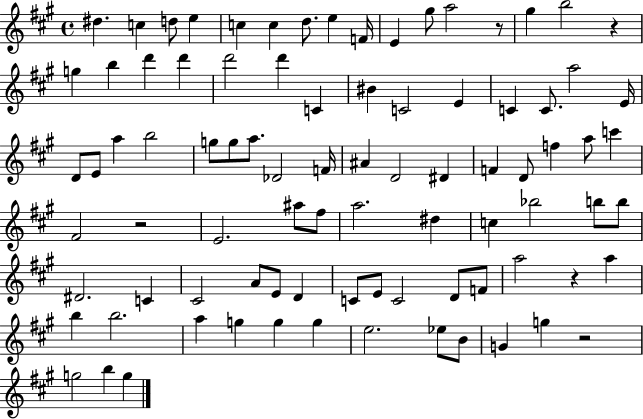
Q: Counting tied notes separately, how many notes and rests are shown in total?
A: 87